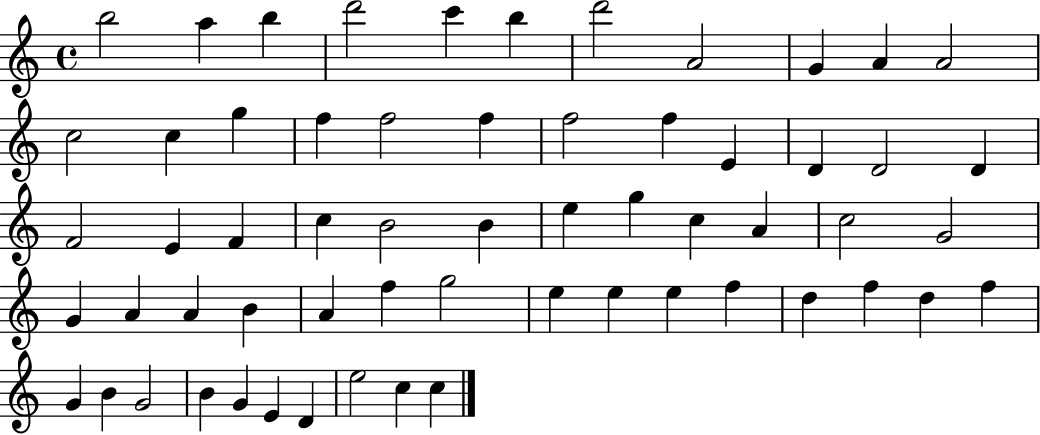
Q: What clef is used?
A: treble